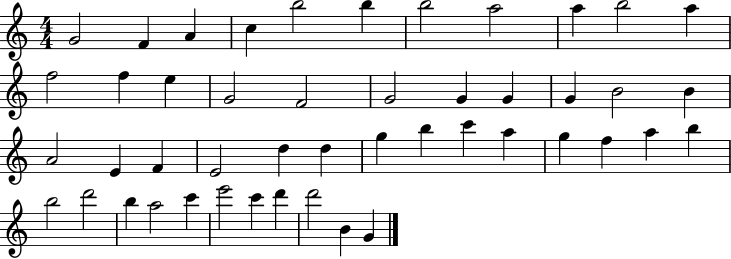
{
  \clef treble
  \numericTimeSignature
  \time 4/4
  \key c \major
  g'2 f'4 a'4 | c''4 b''2 b''4 | b''2 a''2 | a''4 b''2 a''4 | \break f''2 f''4 e''4 | g'2 f'2 | g'2 g'4 g'4 | g'4 b'2 b'4 | \break a'2 e'4 f'4 | e'2 d''4 d''4 | g''4 b''4 c'''4 a''4 | g''4 f''4 a''4 b''4 | \break b''2 d'''2 | b''4 a''2 c'''4 | e'''2 c'''4 d'''4 | d'''2 b'4 g'4 | \break \bar "|."
}